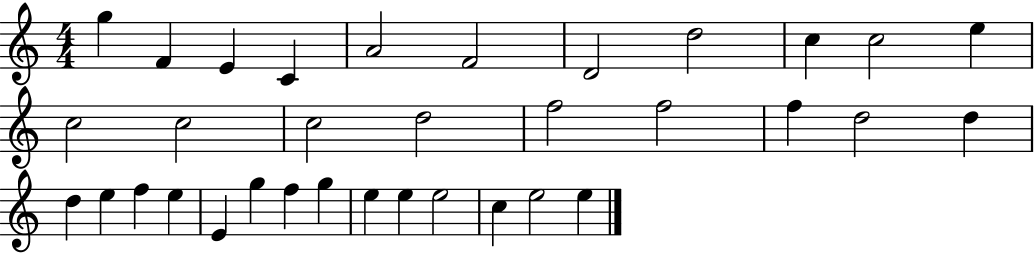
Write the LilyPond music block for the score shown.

{
  \clef treble
  \numericTimeSignature
  \time 4/4
  \key c \major
  g''4 f'4 e'4 c'4 | a'2 f'2 | d'2 d''2 | c''4 c''2 e''4 | \break c''2 c''2 | c''2 d''2 | f''2 f''2 | f''4 d''2 d''4 | \break d''4 e''4 f''4 e''4 | e'4 g''4 f''4 g''4 | e''4 e''4 e''2 | c''4 e''2 e''4 | \break \bar "|."
}